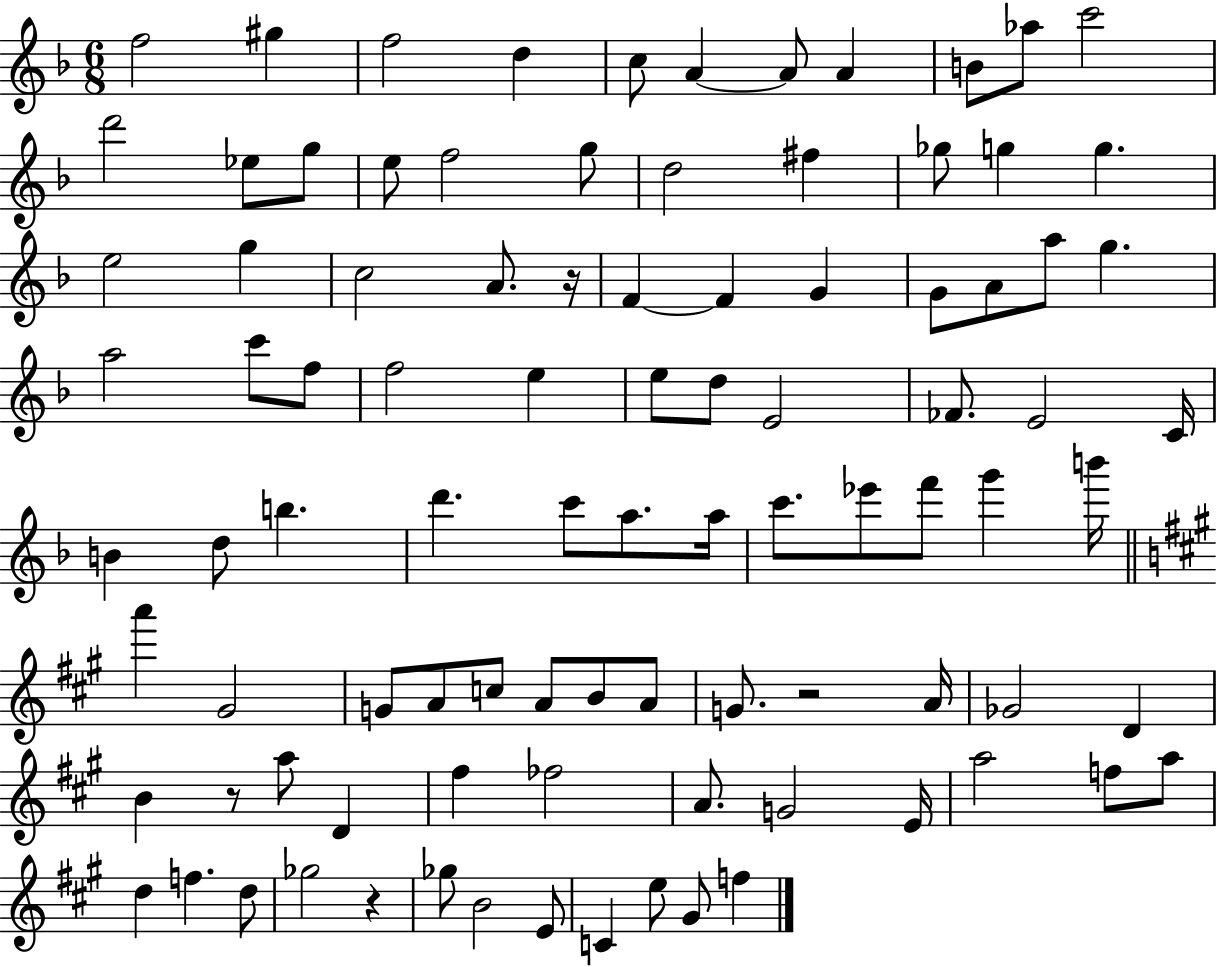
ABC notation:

X:1
T:
M:6/8
L:1/8
K:F
f4 ^g2 | f4 d2 | c A2- A A2 | =B _a c'4 |
d'4 _e g | e f4 g | d4 ^f2 | _g =g2 =g3 |
e4 g2 | c4 A3/2 z/2 | F2- F2 G2 | G A a g3 |
a4 c' f | f4 e2 | e d E4 | _F3/2 E4 C/2 |
=B2 d =b3 | d'3 c' a3/2 a/2 | c'3/2 _e' f' g'2 =b'/2 ||
K:A
a'2 G4 | =G A =c A B A | =G3/2 z4 A/2 | _G4 D2 |
B2 z a D2 | f2 _f4 | A3/2 =G4 E/2 | a4 =f a |
d2 =f3 d | _g4 z2 | _g B4 E | =C2 e G =f2 |]